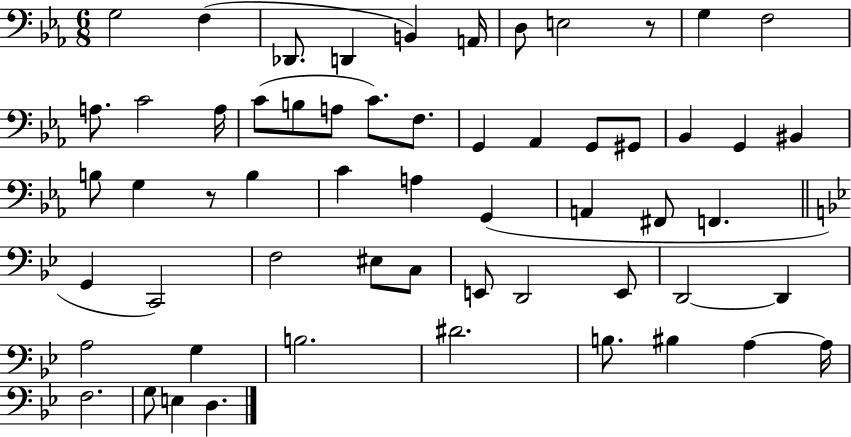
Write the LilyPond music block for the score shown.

{
  \clef bass
  \numericTimeSignature
  \time 6/8
  \key ees \major
  g2 f4( | des,8. d,4 b,4) a,16 | d8 e2 r8 | g4 f2 | \break a8. c'2 a16 | c'8( b8 a8 c'8.) f8. | g,4 aes,4 g,8 gis,8 | bes,4 g,4 bis,4 | \break b8 g4 r8 b4 | c'4 a4 g,4( | a,4 fis,8 f,4. | \bar "||" \break \key g \minor g,4 c,2) | f2 eis8 c8 | e,8 d,2 e,8 | d,2~ d,4 | \break a2 g4 | b2. | dis'2. | b8. bis4 a4~ a16 | \break f2. | g8 e4 d4. | \bar "|."
}